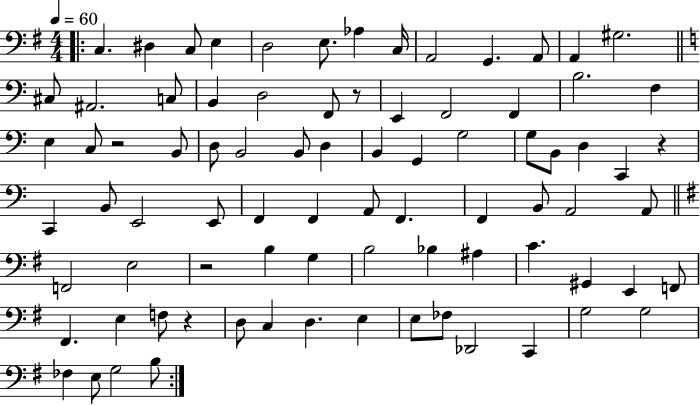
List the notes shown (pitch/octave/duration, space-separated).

C3/q. D#3/q C3/e E3/q D3/h E3/e. Ab3/q C3/s A2/h G2/q. A2/e A2/q G#3/h. C#3/e A#2/h. C3/e B2/q D3/h F2/e R/e E2/q F2/h F2/q B3/h. F3/q E3/q C3/e R/h B2/e D3/e B2/h B2/e D3/q B2/q G2/q G3/h G3/e B2/e D3/q C2/q R/q C2/q B2/e E2/h E2/e F2/q F2/q A2/e F2/q. F2/q B2/e A2/h A2/e F2/h E3/h R/h B3/q G3/q B3/h Bb3/q A#3/q C4/q. G#2/q E2/q F2/e F#2/q. E3/q F3/e R/q D3/e C3/q D3/q. E3/q E3/e Fb3/e Db2/h C2/q G3/h G3/h Fb3/q E3/e G3/h B3/e